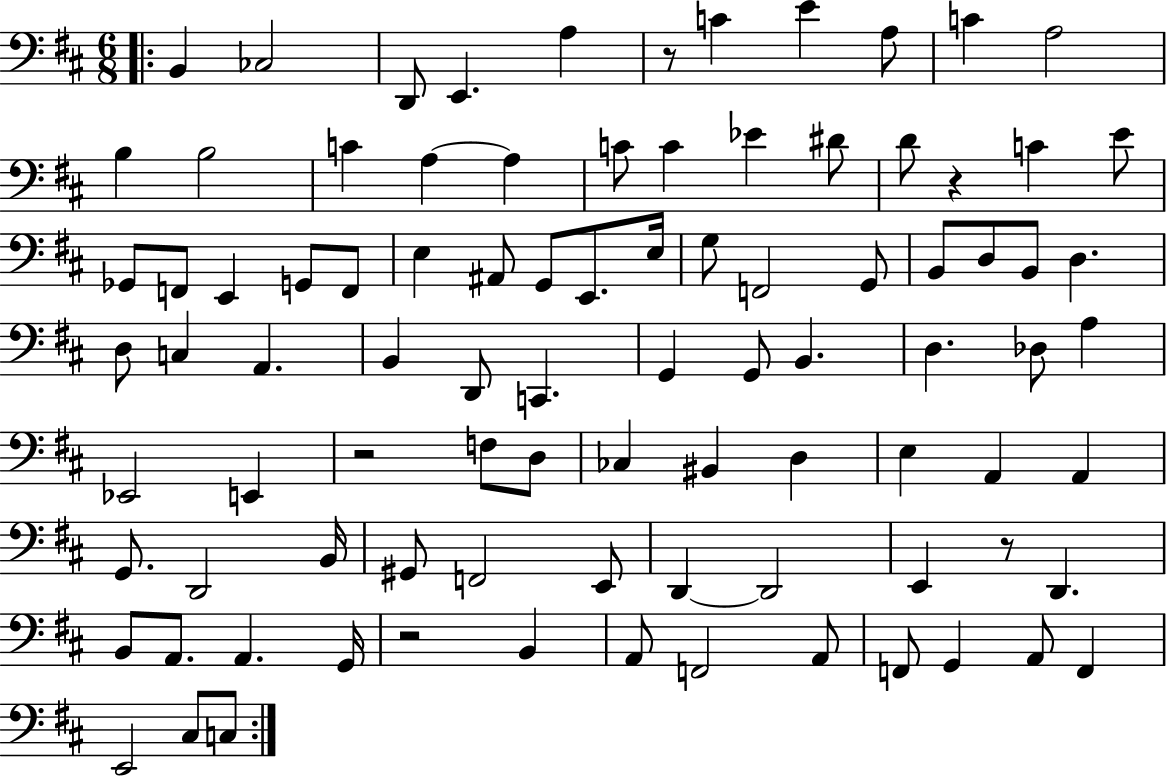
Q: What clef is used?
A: bass